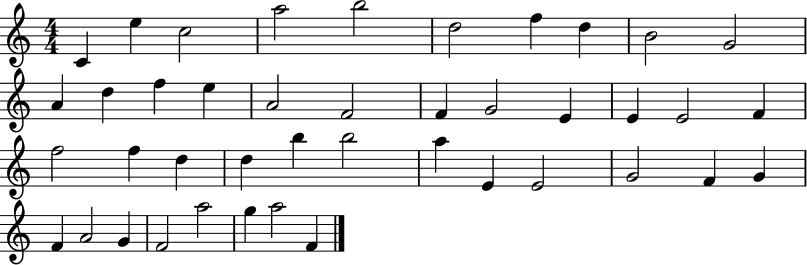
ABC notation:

X:1
T:
M:4/4
L:1/8
K:C
C2 e2 c4 | a4 b4 | d4 f2 d2 | B4 G4 |
A2 d2 f2 e2 | A4 F4 | F2 G4 E2 | E2 E4 F2 |
f4 f2 d2 | d2 b2 b4 | a2 E2 E4 | G4 F2 G2 |
F2 A4 G2 | F4 a4 | g2 a4 F2 |]